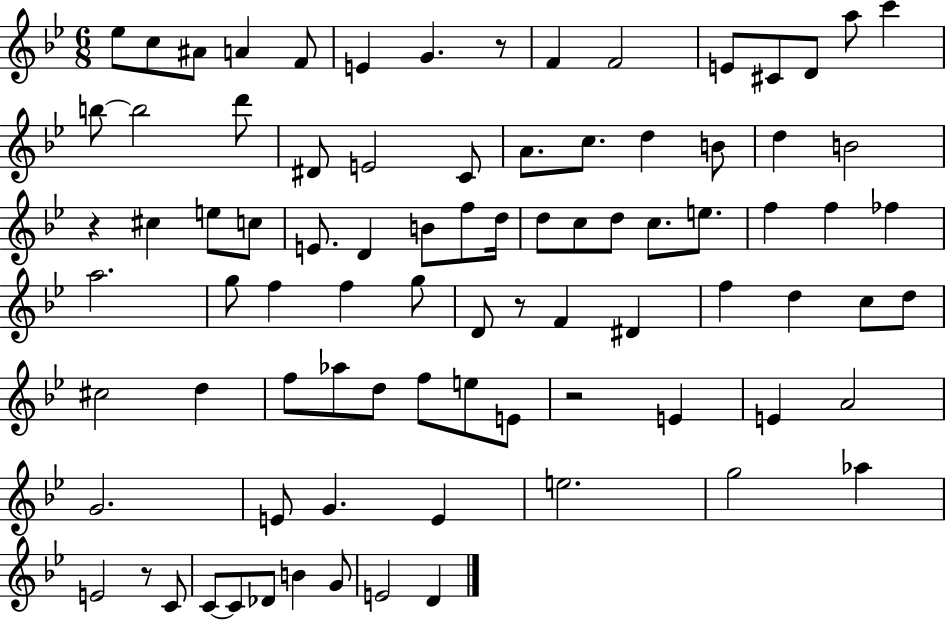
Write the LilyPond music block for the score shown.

{
  \clef treble
  \numericTimeSignature
  \time 6/8
  \key bes \major
  ees''8 c''8 ais'8 a'4 f'8 | e'4 g'4. r8 | f'4 f'2 | e'8 cis'8 d'8 a''8 c'''4 | \break b''8~ b''2 d'''8 | dis'8 e'2 c'8 | a'8. c''8. d''4 b'8 | d''4 b'2 | \break r4 cis''4 e''8 c''8 | e'8. d'4 b'8 f''8 d''16 | d''8 c''8 d''8 c''8. e''8. | f''4 f''4 fes''4 | \break a''2. | g''8 f''4 f''4 g''8 | d'8 r8 f'4 dis'4 | f''4 d''4 c''8 d''8 | \break cis''2 d''4 | f''8 aes''8 d''8 f''8 e''8 e'8 | r2 e'4 | e'4 a'2 | \break g'2. | e'8 g'4. e'4 | e''2. | g''2 aes''4 | \break e'2 r8 c'8 | c'8~ c'8 des'8 b'4 g'8 | e'2 d'4 | \bar "|."
}